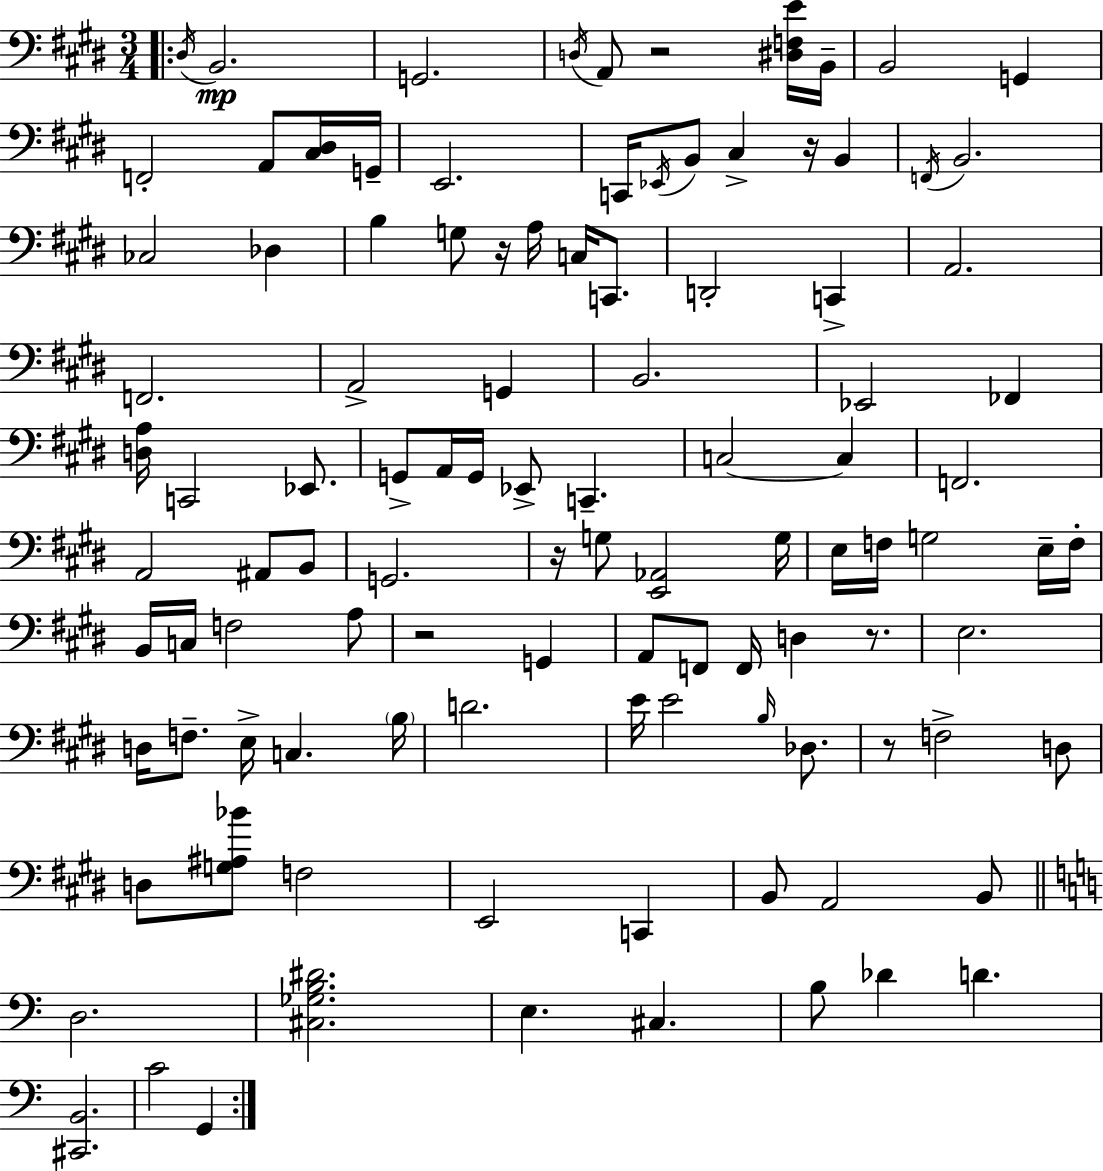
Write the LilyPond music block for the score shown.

{
  \clef bass
  \numericTimeSignature
  \time 3/4
  \key e \major
  \repeat volta 2 { \bar ".|:" \acciaccatura { dis16 }\mp b,2. | g,2. | \acciaccatura { d16 } a,8 r2 <dis f e'>16 b,16-- | b,2 g,4 | \break f,2-. a,8 <cis dis>16 g,16-- | e,2. | c,16 \acciaccatura { ees,16 } b,8 cis4-> r16 b,4 | \acciaccatura { f,16 } b,2. | \break ces2 des4 | b4 g8 r16 a16 c16 c,8. | d,2-. c,4-> | a,2. | \break f,2. | a,2-> g,4 | b,2. | ees,2 fes,4 | \break <d a>16 c,2 ees,8. | g,8-> a,16 g,16 ees,8-> c,4.-- | c2~ c4 | f,2. | \break a,2 ais,8 b,8 | g,2. | r16 g8 <e, aes,>2 g16 | e16 f16 g2 e16-- f16-. | \break b,16 c16 f2 a8 | r2 g,4 | a,8 f,8 f,16 d4 r8. | e2. | \break d16 f8.-- e16-> c4. \parenthesize b16 | d'2. | e'16 e'2 \grace { b16 } des8. | r8 f2-> d8 | \break d8 <g ais bes'>8 f2 | e,2 c,4 | b,8 a,2 b,8 | \bar "||" \break \key a \minor d2. | <cis ges b dis'>2. | e4. cis4. | b8 des'4 d'4. | \break <cis, b,>2. | c'2 g,4 | }
}